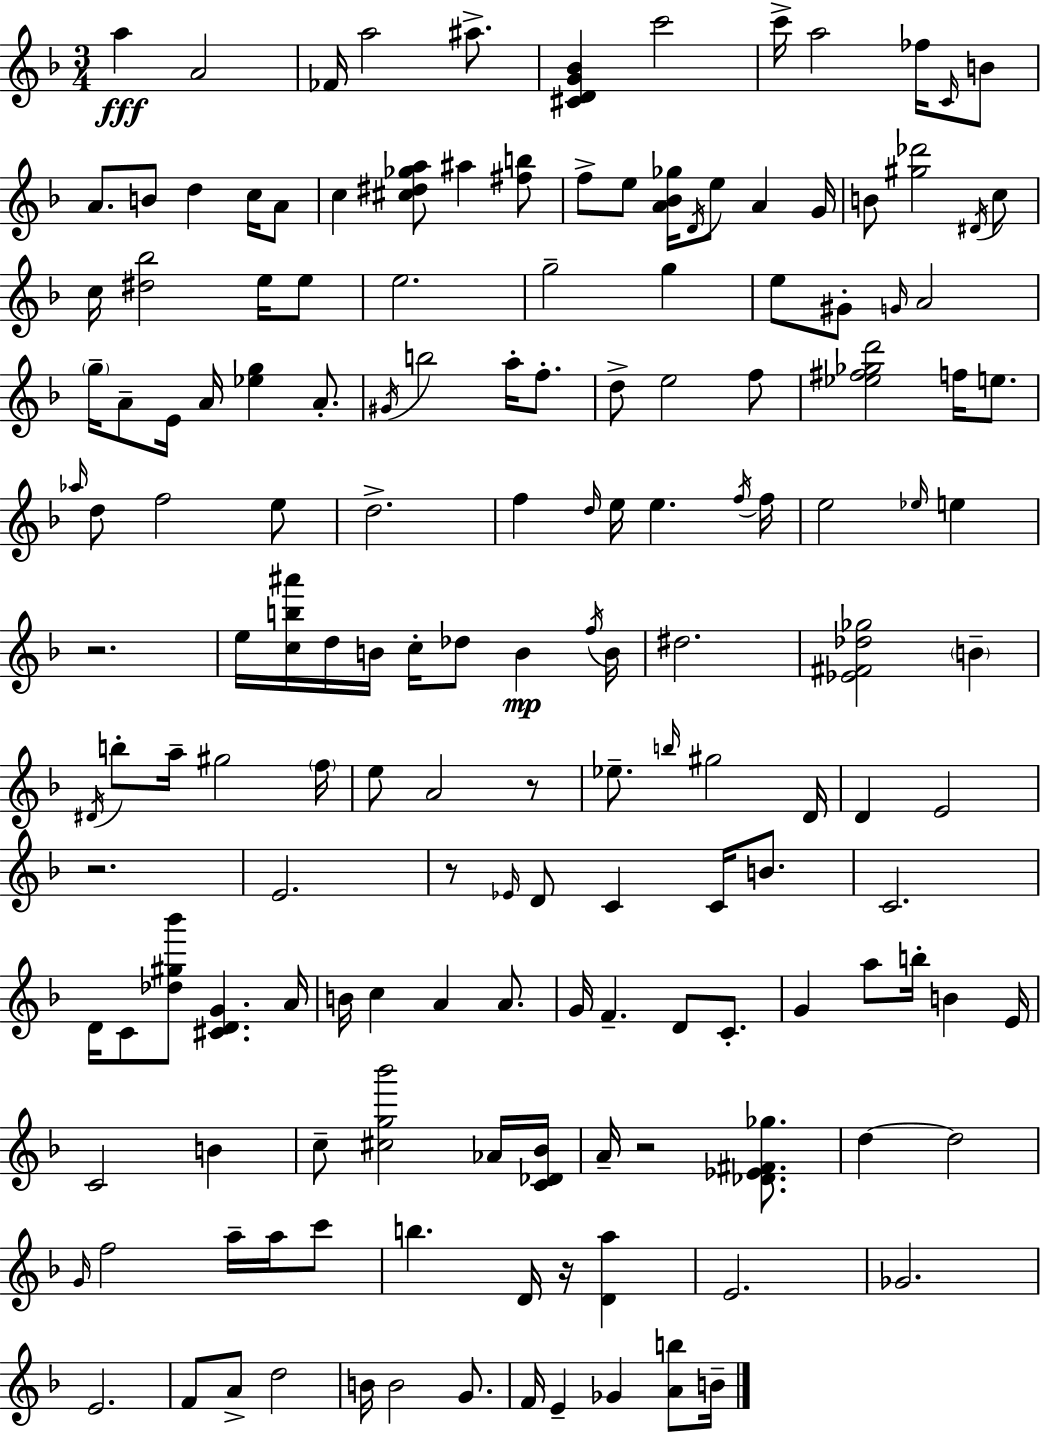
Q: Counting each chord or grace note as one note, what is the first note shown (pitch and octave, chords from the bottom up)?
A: A5